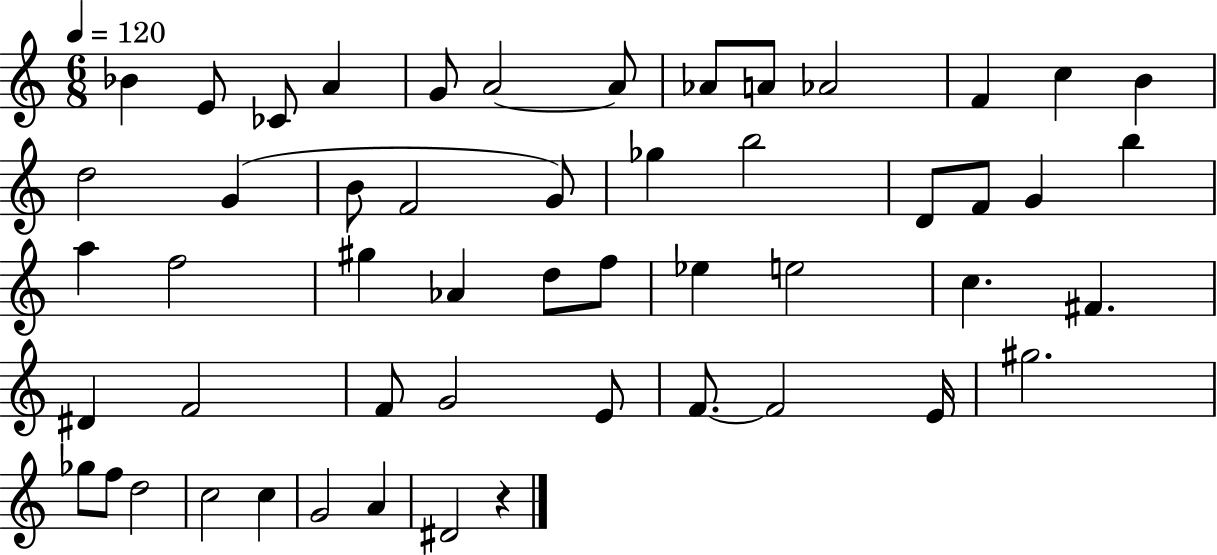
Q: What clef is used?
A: treble